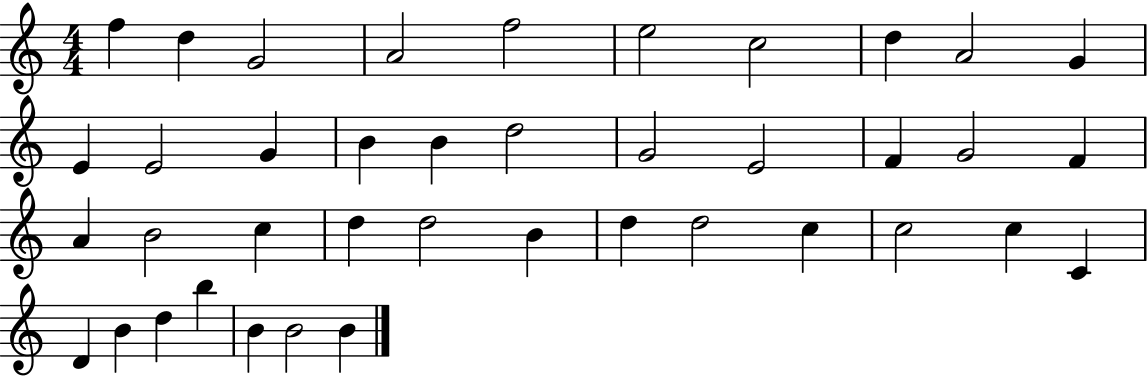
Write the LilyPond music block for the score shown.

{
  \clef treble
  \numericTimeSignature
  \time 4/4
  \key c \major
  f''4 d''4 g'2 | a'2 f''2 | e''2 c''2 | d''4 a'2 g'4 | \break e'4 e'2 g'4 | b'4 b'4 d''2 | g'2 e'2 | f'4 g'2 f'4 | \break a'4 b'2 c''4 | d''4 d''2 b'4 | d''4 d''2 c''4 | c''2 c''4 c'4 | \break d'4 b'4 d''4 b''4 | b'4 b'2 b'4 | \bar "|."
}